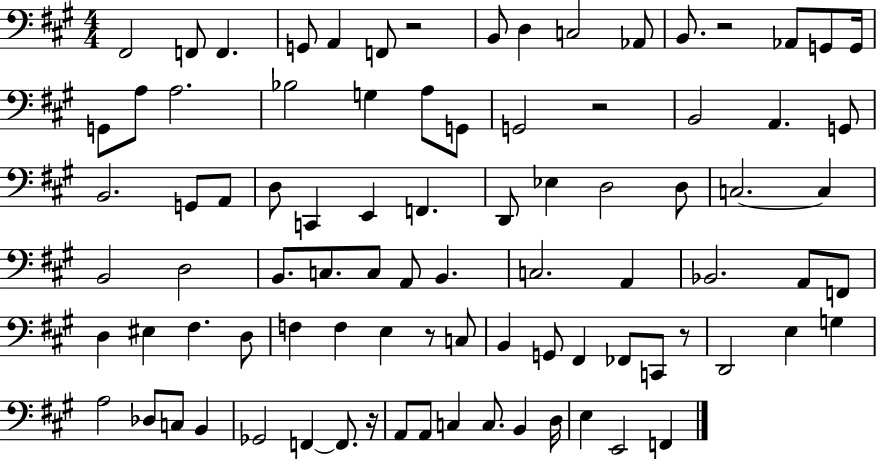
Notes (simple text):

F#2/h F2/e F2/q. G2/e A2/q F2/e R/h B2/e D3/q C3/h Ab2/e B2/e. R/h Ab2/e G2/e G2/s G2/e A3/e A3/h. Bb3/h G3/q A3/e G2/e G2/h R/h B2/h A2/q. G2/e B2/h. G2/e A2/e D3/e C2/q E2/q F2/q. D2/e Eb3/q D3/h D3/e C3/h. C3/q B2/h D3/h B2/e. C3/e. C3/e A2/e B2/q. C3/h. A2/q Bb2/h. A2/e F2/e D3/q E#3/q F#3/q. D3/e F3/q F3/q E3/q R/e C3/e B2/q G2/e F#2/q Fb2/e C2/e R/e D2/h E3/q G3/q A3/h Db3/e C3/e B2/q Gb2/h F2/q F2/e. R/s A2/e A2/e C3/q C3/e. B2/q D3/s E3/q E2/h F2/q